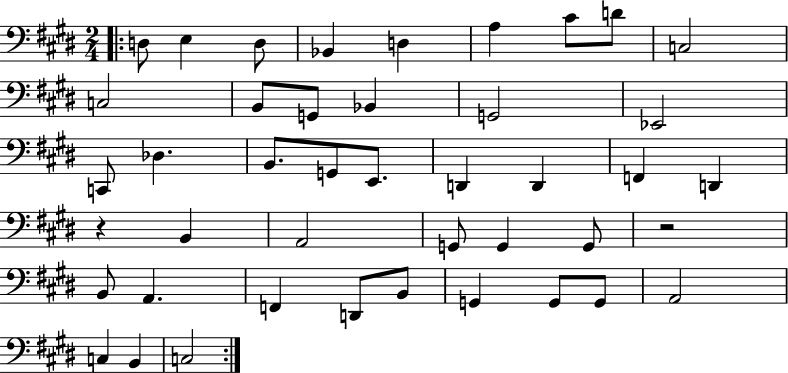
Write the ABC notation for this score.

X:1
T:
M:2/4
L:1/8
K:E clef=bass
|: =D, E,2 =D, | _B,,2 =D,2 | A,2 C =D | =C,4 |
=C,4 | B,, =G,, _B,,2 | =G,,4 | _E,,4 |
=C,, _D,3 | B,,3/2 =G,, E,,3/2 | =D,,2 =D,,2 | =F,,2 =D,,2 |
z2 B,,2 | A,,4 | =G,, =G,,2 =G,, | z4 |
B,, A,,3 | =F,,2 =D,, B,, | =G,,2 =G,, =G,, | A,,4 |
=C,2 B,,2 | =C,4 :|